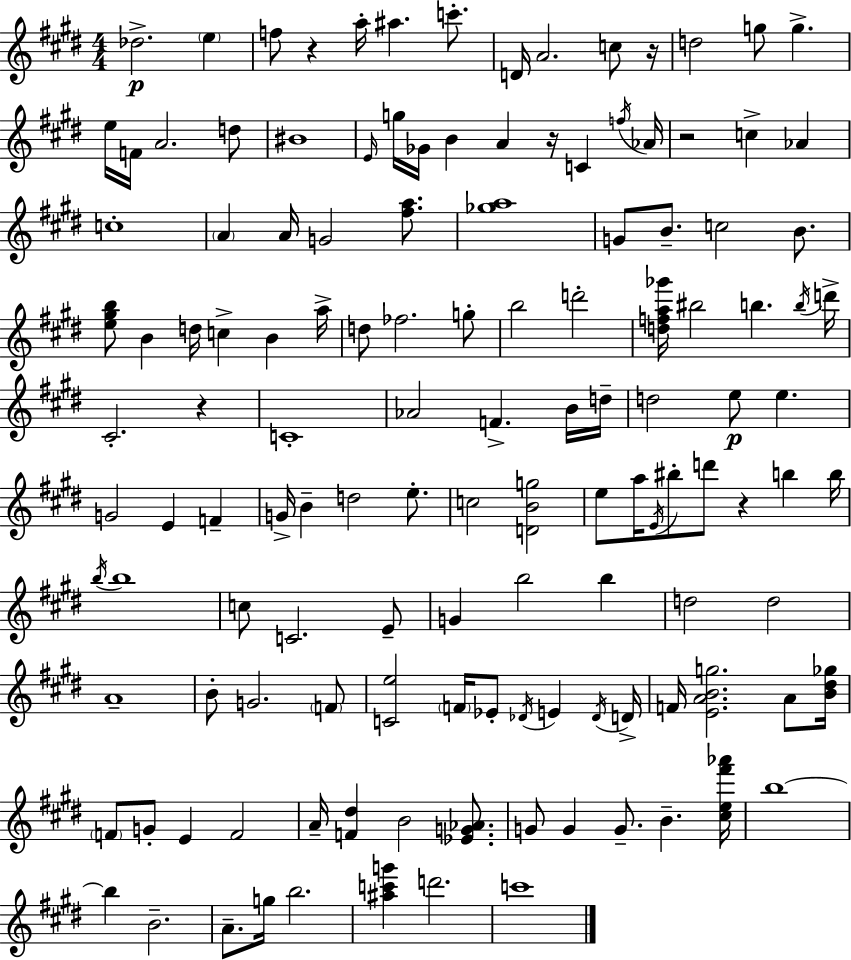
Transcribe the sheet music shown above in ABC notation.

X:1
T:
M:4/4
L:1/8
K:E
!p!!accent!_d6 e2 | =f z2 .a/2 ^a3 .=c'3/2 | =D/2 A6 =c z/2 | =d4 =g !accent!=g3 |
e/2 =F/2 A6 =d | ^B8 | {E/2} =g/2 _G/2 B2 A2 z/2 =C2 {/=f/2} _A/2 | z4 !accent!=c2 _A2 |
.=c8 | A2 A/2 =G4 [fa]3/2 | [_ga]8 | =G !tenuto!B3/2 =c4 B3/2 |
[egb] B2 =d/2 !accent!=c2 B2 !accent!a/2 | =d _f6 .=g | b4 .=d'4 | [=d=fa_g']/2 ^b4 =b3 {/=b/2} !accent!=d'/2 |
.C6 z2 | .=C8 | _A4 !accent!=F3 B/2 !tenuto!=d/2 | =d4 !p!e e3 |
=G4 E2 !tenuto!=F2 | !accent!=G/2 !tenuto!B2 =d4 .e3/2 | =c4 [=DB=g]4 | e a/2 {/E/2} .^b =d' z2 =b2 =b/2 |
{/b/2} b8 | =c =C6 !tenuto!E | =G2 b4 b2 | =d4 =d4 |
!tenuto!A8 | .B =G6 =F | [=Ce]4 =F/2 ._E {/_D/2} =E2 {/_D/2} !accent!=D/2 | =F/2 [EAB=g]6 A [Bd_g]/2 |
=F .=G E2 =F4 | !tenuto!A/2 [=Fd]2 B4 [_E=G_A]3/2 | =G =G2 !tenuto!=G3/2 !tenuto!B3 [cef'_a']/2 | b8- |
b2 !tenuto!B6 | !tenuto!A3/2 =g/2 b6 | [^a=c'=g']2 =d'6 | =c'8 |]